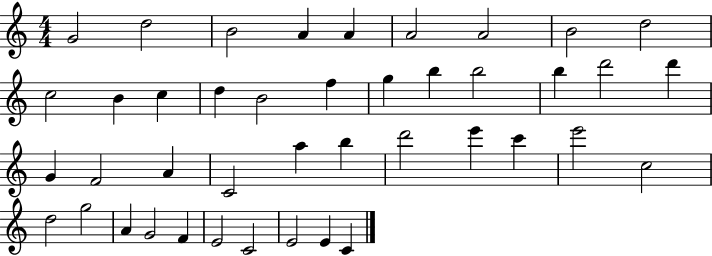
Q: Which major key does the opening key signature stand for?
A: C major